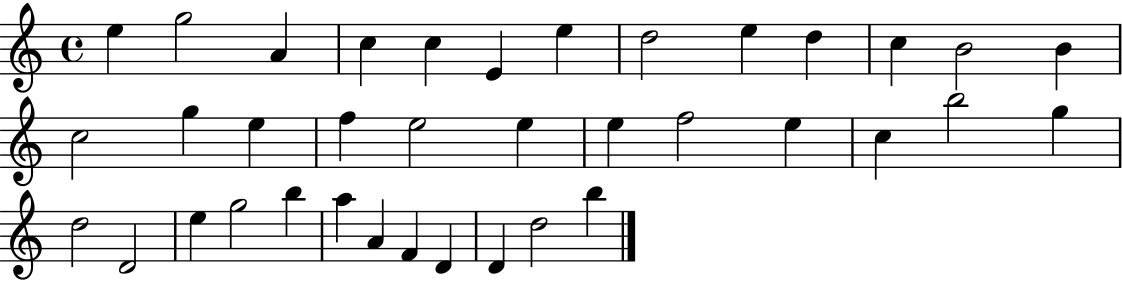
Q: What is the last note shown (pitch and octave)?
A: B5